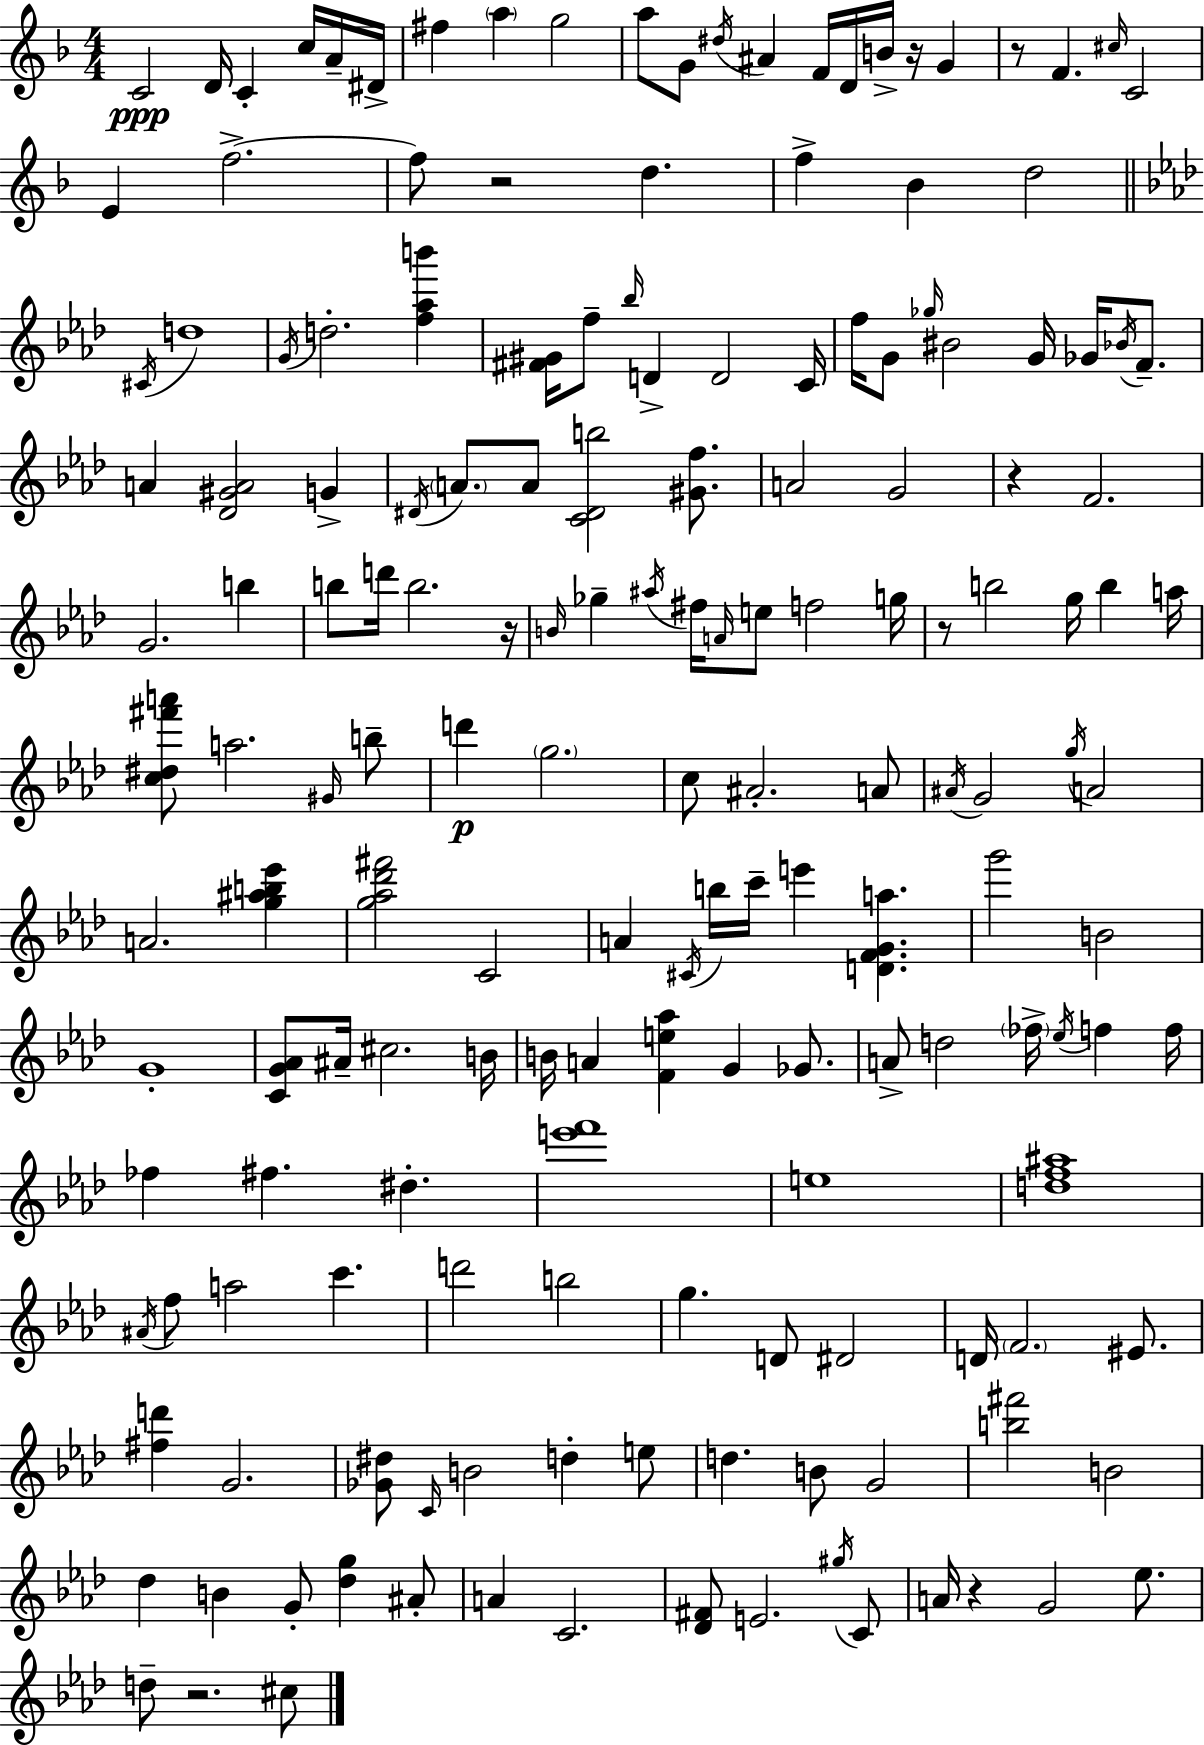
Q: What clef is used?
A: treble